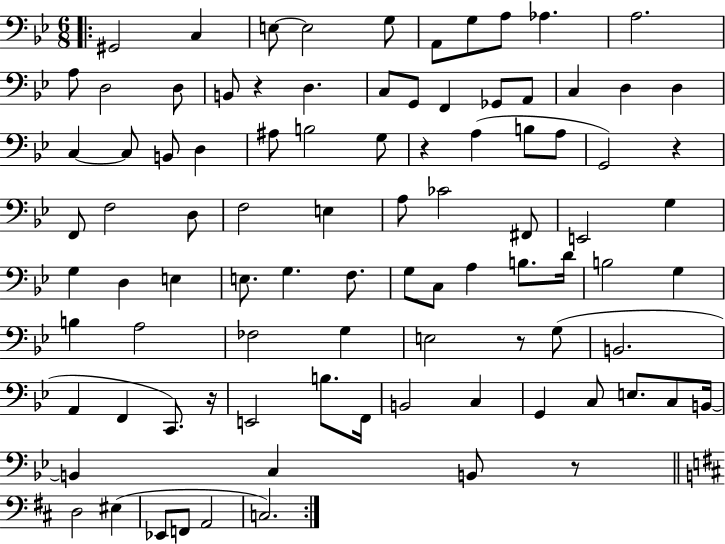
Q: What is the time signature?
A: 6/8